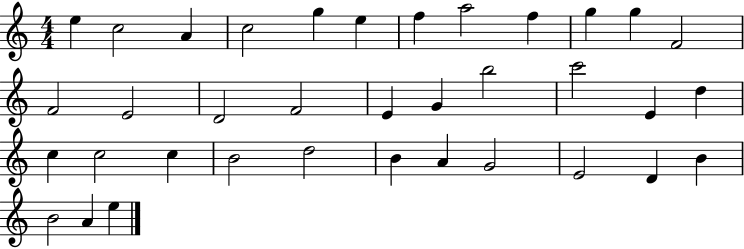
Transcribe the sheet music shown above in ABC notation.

X:1
T:
M:4/4
L:1/8
K:C
e2 c4 A2 | c4 g2 e2 | f2 a4 f2 | g2 g2 F4 |
F4 E4 | D4 F4 | E2 G2 b4 | c'4 E2 d2 |
c2 c4 c2 | B4 d4 | B2 A2 G4 | E4 D2 B2 |
B4 A2 e2 |]